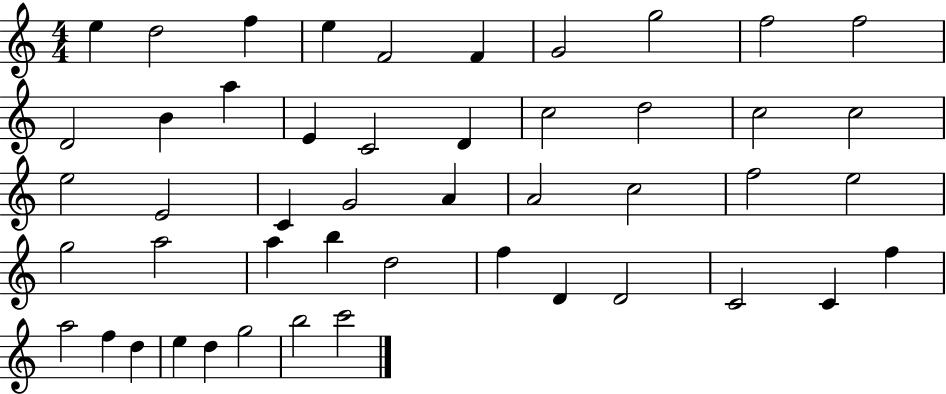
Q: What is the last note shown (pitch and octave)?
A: C6